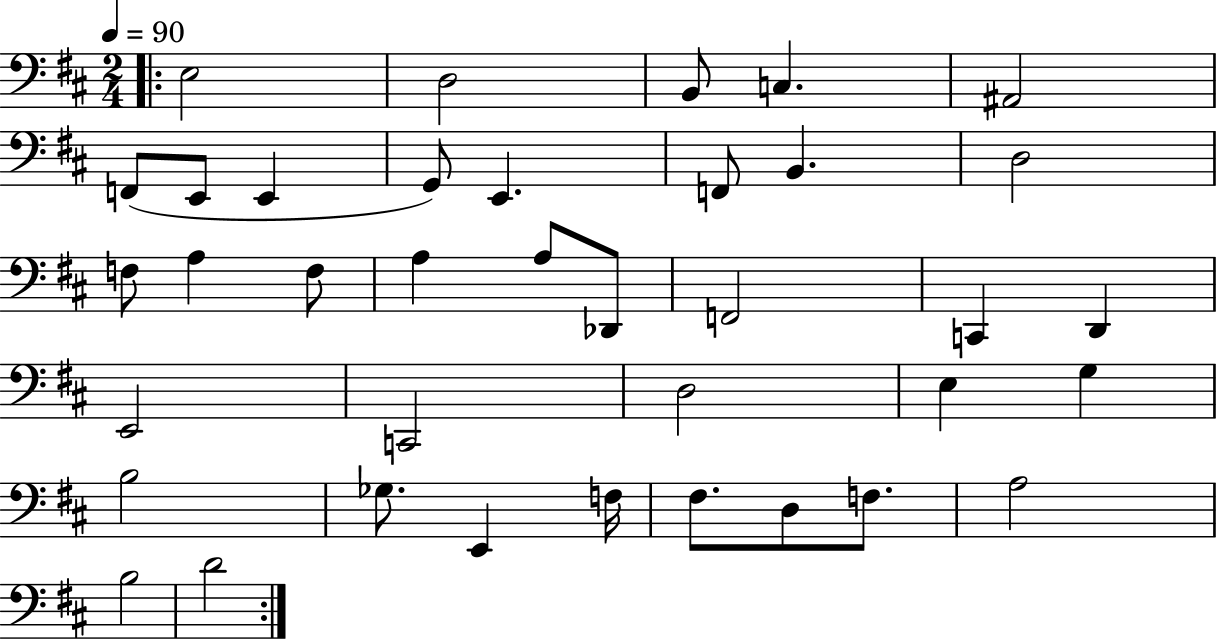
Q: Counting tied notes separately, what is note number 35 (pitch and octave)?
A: A3